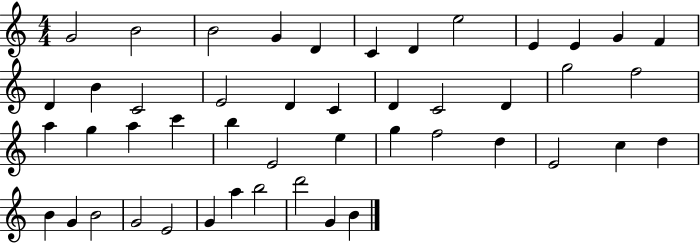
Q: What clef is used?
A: treble